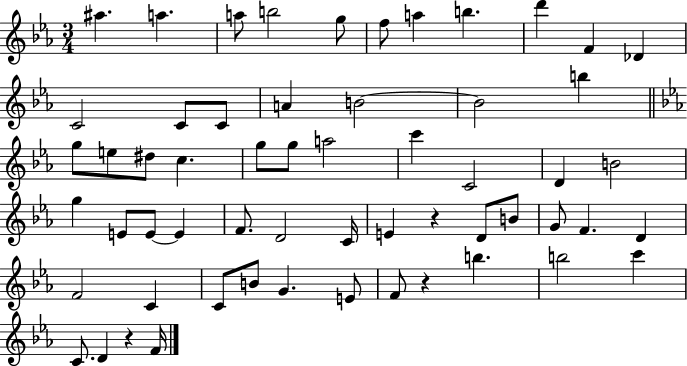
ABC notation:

X:1
T:
M:3/4
L:1/8
K:Eb
^a3 =a3 | =a =b4 g | f =a2 =b3 | d'2 F2 _D2 |
C4 C C | =A2 =B4- | =B4 =b2 ||
K:Eb
g =e ^d c3 | g g =a4 | c'2 C4 | D2 =B4 |
g2 =E =E- =E2 | F3/2 D4 C/2 | =E2 z2 D =B | G F3 D2 |
F4 C2 | C =B G3 =E | F z2 =b3 | =b4 c'2 |
C3/2 D2 z2 F/2 |]